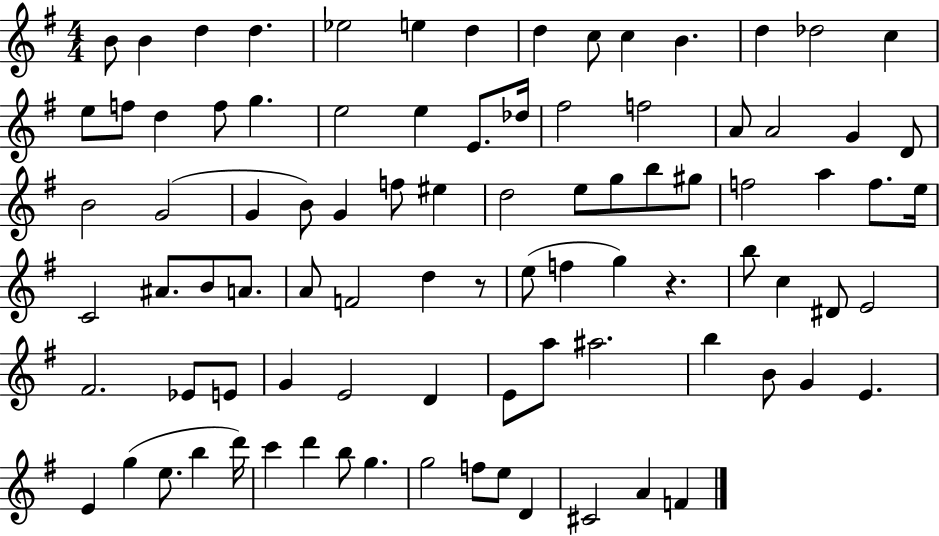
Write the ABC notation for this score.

X:1
T:
M:4/4
L:1/8
K:G
B B2 d2 d3 | _e4 =e2 d2 | d2 c c2 B3 | d2 _d4 c2 |
e =f d2 =f g3 | e4 e2 E3/2 _d/2 | f4 =f4 | A A4 G2 D |
B4 (G4 | G2 B) G2 =f ^e2 | d4 e g b ^g | =f4 a2 =f3/2 e/2 |
C4 ^A3/2 B =A3/2 | A =F4 d2 z | (e =f2 g2) z3 | b c2 ^D E4 |
F6 _E =E | G2 E4 D2 | E a ^a6 | b2 B G2 E3 |
E2 (g2 e3/2 b2 d'/2) | c'2 d'2 b g3 | g4 =f e D2 | ^C4 A2 =F2 |]